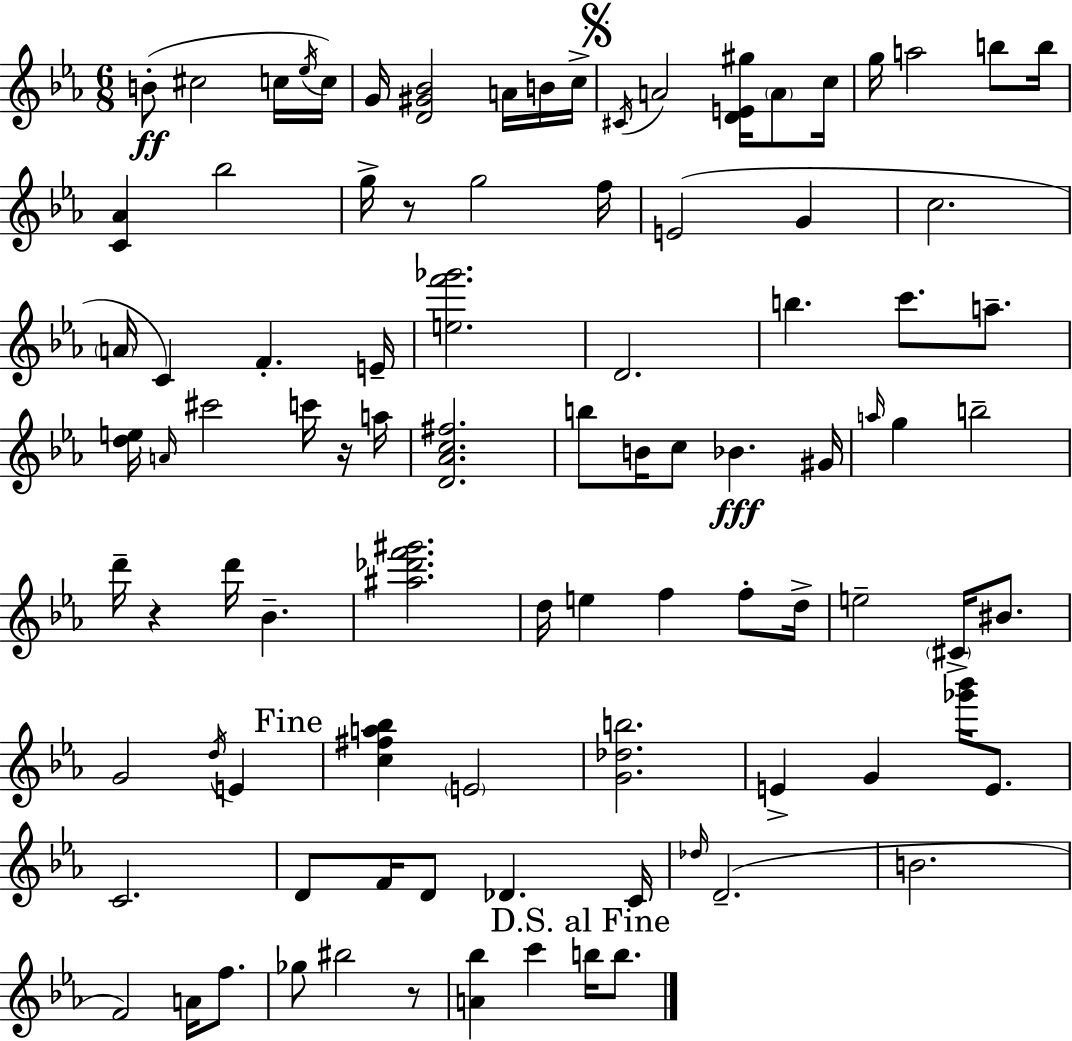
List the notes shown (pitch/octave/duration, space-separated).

B4/e C#5/h C5/s {Eb5/s} C5/s G4/s [D4,G#4,Bb4]/h A4/s B4/s C5/s {C#4/s} A4/h [D4,E4,G#5]/s A4/e C5/s G5/s A5/h B5/e B5/s [C4,Ab4]/q Bb5/h G5/s R/e G5/h F5/s E4/h G4/q C5/h. A4/s C4/q F4/q. E4/s [E5,F6,Gb6]/h. D4/h. B5/q. C6/e. A5/e. [D5,E5]/s {A4/s} C#6/h C6/s R/s A5/s [D4,Ab4,C5,F#5]/h. B5/e B4/s C5/e Bb4/q. G#4/s {A5/s} G5/q B5/h D6/s R/q D6/s Bb4/q. [A#5,Db6,F6,G#6]/h. D5/s E5/q F5/q F5/e D5/s E5/h C#4/s B#4/e. G4/h {D5/s} E4/q [C5,F#5,A5,Bb5]/q E4/h [G4,Db5,B5]/h. E4/q G4/q [Gb6,Bb6]/s E4/e. C4/h. D4/e F4/s D4/e Db4/q. C4/s {Db5/s} D4/h. B4/h. F4/h A4/s F5/e. Gb5/e B#5/h R/e [A4,Bb5]/q C6/q B5/s B5/e.